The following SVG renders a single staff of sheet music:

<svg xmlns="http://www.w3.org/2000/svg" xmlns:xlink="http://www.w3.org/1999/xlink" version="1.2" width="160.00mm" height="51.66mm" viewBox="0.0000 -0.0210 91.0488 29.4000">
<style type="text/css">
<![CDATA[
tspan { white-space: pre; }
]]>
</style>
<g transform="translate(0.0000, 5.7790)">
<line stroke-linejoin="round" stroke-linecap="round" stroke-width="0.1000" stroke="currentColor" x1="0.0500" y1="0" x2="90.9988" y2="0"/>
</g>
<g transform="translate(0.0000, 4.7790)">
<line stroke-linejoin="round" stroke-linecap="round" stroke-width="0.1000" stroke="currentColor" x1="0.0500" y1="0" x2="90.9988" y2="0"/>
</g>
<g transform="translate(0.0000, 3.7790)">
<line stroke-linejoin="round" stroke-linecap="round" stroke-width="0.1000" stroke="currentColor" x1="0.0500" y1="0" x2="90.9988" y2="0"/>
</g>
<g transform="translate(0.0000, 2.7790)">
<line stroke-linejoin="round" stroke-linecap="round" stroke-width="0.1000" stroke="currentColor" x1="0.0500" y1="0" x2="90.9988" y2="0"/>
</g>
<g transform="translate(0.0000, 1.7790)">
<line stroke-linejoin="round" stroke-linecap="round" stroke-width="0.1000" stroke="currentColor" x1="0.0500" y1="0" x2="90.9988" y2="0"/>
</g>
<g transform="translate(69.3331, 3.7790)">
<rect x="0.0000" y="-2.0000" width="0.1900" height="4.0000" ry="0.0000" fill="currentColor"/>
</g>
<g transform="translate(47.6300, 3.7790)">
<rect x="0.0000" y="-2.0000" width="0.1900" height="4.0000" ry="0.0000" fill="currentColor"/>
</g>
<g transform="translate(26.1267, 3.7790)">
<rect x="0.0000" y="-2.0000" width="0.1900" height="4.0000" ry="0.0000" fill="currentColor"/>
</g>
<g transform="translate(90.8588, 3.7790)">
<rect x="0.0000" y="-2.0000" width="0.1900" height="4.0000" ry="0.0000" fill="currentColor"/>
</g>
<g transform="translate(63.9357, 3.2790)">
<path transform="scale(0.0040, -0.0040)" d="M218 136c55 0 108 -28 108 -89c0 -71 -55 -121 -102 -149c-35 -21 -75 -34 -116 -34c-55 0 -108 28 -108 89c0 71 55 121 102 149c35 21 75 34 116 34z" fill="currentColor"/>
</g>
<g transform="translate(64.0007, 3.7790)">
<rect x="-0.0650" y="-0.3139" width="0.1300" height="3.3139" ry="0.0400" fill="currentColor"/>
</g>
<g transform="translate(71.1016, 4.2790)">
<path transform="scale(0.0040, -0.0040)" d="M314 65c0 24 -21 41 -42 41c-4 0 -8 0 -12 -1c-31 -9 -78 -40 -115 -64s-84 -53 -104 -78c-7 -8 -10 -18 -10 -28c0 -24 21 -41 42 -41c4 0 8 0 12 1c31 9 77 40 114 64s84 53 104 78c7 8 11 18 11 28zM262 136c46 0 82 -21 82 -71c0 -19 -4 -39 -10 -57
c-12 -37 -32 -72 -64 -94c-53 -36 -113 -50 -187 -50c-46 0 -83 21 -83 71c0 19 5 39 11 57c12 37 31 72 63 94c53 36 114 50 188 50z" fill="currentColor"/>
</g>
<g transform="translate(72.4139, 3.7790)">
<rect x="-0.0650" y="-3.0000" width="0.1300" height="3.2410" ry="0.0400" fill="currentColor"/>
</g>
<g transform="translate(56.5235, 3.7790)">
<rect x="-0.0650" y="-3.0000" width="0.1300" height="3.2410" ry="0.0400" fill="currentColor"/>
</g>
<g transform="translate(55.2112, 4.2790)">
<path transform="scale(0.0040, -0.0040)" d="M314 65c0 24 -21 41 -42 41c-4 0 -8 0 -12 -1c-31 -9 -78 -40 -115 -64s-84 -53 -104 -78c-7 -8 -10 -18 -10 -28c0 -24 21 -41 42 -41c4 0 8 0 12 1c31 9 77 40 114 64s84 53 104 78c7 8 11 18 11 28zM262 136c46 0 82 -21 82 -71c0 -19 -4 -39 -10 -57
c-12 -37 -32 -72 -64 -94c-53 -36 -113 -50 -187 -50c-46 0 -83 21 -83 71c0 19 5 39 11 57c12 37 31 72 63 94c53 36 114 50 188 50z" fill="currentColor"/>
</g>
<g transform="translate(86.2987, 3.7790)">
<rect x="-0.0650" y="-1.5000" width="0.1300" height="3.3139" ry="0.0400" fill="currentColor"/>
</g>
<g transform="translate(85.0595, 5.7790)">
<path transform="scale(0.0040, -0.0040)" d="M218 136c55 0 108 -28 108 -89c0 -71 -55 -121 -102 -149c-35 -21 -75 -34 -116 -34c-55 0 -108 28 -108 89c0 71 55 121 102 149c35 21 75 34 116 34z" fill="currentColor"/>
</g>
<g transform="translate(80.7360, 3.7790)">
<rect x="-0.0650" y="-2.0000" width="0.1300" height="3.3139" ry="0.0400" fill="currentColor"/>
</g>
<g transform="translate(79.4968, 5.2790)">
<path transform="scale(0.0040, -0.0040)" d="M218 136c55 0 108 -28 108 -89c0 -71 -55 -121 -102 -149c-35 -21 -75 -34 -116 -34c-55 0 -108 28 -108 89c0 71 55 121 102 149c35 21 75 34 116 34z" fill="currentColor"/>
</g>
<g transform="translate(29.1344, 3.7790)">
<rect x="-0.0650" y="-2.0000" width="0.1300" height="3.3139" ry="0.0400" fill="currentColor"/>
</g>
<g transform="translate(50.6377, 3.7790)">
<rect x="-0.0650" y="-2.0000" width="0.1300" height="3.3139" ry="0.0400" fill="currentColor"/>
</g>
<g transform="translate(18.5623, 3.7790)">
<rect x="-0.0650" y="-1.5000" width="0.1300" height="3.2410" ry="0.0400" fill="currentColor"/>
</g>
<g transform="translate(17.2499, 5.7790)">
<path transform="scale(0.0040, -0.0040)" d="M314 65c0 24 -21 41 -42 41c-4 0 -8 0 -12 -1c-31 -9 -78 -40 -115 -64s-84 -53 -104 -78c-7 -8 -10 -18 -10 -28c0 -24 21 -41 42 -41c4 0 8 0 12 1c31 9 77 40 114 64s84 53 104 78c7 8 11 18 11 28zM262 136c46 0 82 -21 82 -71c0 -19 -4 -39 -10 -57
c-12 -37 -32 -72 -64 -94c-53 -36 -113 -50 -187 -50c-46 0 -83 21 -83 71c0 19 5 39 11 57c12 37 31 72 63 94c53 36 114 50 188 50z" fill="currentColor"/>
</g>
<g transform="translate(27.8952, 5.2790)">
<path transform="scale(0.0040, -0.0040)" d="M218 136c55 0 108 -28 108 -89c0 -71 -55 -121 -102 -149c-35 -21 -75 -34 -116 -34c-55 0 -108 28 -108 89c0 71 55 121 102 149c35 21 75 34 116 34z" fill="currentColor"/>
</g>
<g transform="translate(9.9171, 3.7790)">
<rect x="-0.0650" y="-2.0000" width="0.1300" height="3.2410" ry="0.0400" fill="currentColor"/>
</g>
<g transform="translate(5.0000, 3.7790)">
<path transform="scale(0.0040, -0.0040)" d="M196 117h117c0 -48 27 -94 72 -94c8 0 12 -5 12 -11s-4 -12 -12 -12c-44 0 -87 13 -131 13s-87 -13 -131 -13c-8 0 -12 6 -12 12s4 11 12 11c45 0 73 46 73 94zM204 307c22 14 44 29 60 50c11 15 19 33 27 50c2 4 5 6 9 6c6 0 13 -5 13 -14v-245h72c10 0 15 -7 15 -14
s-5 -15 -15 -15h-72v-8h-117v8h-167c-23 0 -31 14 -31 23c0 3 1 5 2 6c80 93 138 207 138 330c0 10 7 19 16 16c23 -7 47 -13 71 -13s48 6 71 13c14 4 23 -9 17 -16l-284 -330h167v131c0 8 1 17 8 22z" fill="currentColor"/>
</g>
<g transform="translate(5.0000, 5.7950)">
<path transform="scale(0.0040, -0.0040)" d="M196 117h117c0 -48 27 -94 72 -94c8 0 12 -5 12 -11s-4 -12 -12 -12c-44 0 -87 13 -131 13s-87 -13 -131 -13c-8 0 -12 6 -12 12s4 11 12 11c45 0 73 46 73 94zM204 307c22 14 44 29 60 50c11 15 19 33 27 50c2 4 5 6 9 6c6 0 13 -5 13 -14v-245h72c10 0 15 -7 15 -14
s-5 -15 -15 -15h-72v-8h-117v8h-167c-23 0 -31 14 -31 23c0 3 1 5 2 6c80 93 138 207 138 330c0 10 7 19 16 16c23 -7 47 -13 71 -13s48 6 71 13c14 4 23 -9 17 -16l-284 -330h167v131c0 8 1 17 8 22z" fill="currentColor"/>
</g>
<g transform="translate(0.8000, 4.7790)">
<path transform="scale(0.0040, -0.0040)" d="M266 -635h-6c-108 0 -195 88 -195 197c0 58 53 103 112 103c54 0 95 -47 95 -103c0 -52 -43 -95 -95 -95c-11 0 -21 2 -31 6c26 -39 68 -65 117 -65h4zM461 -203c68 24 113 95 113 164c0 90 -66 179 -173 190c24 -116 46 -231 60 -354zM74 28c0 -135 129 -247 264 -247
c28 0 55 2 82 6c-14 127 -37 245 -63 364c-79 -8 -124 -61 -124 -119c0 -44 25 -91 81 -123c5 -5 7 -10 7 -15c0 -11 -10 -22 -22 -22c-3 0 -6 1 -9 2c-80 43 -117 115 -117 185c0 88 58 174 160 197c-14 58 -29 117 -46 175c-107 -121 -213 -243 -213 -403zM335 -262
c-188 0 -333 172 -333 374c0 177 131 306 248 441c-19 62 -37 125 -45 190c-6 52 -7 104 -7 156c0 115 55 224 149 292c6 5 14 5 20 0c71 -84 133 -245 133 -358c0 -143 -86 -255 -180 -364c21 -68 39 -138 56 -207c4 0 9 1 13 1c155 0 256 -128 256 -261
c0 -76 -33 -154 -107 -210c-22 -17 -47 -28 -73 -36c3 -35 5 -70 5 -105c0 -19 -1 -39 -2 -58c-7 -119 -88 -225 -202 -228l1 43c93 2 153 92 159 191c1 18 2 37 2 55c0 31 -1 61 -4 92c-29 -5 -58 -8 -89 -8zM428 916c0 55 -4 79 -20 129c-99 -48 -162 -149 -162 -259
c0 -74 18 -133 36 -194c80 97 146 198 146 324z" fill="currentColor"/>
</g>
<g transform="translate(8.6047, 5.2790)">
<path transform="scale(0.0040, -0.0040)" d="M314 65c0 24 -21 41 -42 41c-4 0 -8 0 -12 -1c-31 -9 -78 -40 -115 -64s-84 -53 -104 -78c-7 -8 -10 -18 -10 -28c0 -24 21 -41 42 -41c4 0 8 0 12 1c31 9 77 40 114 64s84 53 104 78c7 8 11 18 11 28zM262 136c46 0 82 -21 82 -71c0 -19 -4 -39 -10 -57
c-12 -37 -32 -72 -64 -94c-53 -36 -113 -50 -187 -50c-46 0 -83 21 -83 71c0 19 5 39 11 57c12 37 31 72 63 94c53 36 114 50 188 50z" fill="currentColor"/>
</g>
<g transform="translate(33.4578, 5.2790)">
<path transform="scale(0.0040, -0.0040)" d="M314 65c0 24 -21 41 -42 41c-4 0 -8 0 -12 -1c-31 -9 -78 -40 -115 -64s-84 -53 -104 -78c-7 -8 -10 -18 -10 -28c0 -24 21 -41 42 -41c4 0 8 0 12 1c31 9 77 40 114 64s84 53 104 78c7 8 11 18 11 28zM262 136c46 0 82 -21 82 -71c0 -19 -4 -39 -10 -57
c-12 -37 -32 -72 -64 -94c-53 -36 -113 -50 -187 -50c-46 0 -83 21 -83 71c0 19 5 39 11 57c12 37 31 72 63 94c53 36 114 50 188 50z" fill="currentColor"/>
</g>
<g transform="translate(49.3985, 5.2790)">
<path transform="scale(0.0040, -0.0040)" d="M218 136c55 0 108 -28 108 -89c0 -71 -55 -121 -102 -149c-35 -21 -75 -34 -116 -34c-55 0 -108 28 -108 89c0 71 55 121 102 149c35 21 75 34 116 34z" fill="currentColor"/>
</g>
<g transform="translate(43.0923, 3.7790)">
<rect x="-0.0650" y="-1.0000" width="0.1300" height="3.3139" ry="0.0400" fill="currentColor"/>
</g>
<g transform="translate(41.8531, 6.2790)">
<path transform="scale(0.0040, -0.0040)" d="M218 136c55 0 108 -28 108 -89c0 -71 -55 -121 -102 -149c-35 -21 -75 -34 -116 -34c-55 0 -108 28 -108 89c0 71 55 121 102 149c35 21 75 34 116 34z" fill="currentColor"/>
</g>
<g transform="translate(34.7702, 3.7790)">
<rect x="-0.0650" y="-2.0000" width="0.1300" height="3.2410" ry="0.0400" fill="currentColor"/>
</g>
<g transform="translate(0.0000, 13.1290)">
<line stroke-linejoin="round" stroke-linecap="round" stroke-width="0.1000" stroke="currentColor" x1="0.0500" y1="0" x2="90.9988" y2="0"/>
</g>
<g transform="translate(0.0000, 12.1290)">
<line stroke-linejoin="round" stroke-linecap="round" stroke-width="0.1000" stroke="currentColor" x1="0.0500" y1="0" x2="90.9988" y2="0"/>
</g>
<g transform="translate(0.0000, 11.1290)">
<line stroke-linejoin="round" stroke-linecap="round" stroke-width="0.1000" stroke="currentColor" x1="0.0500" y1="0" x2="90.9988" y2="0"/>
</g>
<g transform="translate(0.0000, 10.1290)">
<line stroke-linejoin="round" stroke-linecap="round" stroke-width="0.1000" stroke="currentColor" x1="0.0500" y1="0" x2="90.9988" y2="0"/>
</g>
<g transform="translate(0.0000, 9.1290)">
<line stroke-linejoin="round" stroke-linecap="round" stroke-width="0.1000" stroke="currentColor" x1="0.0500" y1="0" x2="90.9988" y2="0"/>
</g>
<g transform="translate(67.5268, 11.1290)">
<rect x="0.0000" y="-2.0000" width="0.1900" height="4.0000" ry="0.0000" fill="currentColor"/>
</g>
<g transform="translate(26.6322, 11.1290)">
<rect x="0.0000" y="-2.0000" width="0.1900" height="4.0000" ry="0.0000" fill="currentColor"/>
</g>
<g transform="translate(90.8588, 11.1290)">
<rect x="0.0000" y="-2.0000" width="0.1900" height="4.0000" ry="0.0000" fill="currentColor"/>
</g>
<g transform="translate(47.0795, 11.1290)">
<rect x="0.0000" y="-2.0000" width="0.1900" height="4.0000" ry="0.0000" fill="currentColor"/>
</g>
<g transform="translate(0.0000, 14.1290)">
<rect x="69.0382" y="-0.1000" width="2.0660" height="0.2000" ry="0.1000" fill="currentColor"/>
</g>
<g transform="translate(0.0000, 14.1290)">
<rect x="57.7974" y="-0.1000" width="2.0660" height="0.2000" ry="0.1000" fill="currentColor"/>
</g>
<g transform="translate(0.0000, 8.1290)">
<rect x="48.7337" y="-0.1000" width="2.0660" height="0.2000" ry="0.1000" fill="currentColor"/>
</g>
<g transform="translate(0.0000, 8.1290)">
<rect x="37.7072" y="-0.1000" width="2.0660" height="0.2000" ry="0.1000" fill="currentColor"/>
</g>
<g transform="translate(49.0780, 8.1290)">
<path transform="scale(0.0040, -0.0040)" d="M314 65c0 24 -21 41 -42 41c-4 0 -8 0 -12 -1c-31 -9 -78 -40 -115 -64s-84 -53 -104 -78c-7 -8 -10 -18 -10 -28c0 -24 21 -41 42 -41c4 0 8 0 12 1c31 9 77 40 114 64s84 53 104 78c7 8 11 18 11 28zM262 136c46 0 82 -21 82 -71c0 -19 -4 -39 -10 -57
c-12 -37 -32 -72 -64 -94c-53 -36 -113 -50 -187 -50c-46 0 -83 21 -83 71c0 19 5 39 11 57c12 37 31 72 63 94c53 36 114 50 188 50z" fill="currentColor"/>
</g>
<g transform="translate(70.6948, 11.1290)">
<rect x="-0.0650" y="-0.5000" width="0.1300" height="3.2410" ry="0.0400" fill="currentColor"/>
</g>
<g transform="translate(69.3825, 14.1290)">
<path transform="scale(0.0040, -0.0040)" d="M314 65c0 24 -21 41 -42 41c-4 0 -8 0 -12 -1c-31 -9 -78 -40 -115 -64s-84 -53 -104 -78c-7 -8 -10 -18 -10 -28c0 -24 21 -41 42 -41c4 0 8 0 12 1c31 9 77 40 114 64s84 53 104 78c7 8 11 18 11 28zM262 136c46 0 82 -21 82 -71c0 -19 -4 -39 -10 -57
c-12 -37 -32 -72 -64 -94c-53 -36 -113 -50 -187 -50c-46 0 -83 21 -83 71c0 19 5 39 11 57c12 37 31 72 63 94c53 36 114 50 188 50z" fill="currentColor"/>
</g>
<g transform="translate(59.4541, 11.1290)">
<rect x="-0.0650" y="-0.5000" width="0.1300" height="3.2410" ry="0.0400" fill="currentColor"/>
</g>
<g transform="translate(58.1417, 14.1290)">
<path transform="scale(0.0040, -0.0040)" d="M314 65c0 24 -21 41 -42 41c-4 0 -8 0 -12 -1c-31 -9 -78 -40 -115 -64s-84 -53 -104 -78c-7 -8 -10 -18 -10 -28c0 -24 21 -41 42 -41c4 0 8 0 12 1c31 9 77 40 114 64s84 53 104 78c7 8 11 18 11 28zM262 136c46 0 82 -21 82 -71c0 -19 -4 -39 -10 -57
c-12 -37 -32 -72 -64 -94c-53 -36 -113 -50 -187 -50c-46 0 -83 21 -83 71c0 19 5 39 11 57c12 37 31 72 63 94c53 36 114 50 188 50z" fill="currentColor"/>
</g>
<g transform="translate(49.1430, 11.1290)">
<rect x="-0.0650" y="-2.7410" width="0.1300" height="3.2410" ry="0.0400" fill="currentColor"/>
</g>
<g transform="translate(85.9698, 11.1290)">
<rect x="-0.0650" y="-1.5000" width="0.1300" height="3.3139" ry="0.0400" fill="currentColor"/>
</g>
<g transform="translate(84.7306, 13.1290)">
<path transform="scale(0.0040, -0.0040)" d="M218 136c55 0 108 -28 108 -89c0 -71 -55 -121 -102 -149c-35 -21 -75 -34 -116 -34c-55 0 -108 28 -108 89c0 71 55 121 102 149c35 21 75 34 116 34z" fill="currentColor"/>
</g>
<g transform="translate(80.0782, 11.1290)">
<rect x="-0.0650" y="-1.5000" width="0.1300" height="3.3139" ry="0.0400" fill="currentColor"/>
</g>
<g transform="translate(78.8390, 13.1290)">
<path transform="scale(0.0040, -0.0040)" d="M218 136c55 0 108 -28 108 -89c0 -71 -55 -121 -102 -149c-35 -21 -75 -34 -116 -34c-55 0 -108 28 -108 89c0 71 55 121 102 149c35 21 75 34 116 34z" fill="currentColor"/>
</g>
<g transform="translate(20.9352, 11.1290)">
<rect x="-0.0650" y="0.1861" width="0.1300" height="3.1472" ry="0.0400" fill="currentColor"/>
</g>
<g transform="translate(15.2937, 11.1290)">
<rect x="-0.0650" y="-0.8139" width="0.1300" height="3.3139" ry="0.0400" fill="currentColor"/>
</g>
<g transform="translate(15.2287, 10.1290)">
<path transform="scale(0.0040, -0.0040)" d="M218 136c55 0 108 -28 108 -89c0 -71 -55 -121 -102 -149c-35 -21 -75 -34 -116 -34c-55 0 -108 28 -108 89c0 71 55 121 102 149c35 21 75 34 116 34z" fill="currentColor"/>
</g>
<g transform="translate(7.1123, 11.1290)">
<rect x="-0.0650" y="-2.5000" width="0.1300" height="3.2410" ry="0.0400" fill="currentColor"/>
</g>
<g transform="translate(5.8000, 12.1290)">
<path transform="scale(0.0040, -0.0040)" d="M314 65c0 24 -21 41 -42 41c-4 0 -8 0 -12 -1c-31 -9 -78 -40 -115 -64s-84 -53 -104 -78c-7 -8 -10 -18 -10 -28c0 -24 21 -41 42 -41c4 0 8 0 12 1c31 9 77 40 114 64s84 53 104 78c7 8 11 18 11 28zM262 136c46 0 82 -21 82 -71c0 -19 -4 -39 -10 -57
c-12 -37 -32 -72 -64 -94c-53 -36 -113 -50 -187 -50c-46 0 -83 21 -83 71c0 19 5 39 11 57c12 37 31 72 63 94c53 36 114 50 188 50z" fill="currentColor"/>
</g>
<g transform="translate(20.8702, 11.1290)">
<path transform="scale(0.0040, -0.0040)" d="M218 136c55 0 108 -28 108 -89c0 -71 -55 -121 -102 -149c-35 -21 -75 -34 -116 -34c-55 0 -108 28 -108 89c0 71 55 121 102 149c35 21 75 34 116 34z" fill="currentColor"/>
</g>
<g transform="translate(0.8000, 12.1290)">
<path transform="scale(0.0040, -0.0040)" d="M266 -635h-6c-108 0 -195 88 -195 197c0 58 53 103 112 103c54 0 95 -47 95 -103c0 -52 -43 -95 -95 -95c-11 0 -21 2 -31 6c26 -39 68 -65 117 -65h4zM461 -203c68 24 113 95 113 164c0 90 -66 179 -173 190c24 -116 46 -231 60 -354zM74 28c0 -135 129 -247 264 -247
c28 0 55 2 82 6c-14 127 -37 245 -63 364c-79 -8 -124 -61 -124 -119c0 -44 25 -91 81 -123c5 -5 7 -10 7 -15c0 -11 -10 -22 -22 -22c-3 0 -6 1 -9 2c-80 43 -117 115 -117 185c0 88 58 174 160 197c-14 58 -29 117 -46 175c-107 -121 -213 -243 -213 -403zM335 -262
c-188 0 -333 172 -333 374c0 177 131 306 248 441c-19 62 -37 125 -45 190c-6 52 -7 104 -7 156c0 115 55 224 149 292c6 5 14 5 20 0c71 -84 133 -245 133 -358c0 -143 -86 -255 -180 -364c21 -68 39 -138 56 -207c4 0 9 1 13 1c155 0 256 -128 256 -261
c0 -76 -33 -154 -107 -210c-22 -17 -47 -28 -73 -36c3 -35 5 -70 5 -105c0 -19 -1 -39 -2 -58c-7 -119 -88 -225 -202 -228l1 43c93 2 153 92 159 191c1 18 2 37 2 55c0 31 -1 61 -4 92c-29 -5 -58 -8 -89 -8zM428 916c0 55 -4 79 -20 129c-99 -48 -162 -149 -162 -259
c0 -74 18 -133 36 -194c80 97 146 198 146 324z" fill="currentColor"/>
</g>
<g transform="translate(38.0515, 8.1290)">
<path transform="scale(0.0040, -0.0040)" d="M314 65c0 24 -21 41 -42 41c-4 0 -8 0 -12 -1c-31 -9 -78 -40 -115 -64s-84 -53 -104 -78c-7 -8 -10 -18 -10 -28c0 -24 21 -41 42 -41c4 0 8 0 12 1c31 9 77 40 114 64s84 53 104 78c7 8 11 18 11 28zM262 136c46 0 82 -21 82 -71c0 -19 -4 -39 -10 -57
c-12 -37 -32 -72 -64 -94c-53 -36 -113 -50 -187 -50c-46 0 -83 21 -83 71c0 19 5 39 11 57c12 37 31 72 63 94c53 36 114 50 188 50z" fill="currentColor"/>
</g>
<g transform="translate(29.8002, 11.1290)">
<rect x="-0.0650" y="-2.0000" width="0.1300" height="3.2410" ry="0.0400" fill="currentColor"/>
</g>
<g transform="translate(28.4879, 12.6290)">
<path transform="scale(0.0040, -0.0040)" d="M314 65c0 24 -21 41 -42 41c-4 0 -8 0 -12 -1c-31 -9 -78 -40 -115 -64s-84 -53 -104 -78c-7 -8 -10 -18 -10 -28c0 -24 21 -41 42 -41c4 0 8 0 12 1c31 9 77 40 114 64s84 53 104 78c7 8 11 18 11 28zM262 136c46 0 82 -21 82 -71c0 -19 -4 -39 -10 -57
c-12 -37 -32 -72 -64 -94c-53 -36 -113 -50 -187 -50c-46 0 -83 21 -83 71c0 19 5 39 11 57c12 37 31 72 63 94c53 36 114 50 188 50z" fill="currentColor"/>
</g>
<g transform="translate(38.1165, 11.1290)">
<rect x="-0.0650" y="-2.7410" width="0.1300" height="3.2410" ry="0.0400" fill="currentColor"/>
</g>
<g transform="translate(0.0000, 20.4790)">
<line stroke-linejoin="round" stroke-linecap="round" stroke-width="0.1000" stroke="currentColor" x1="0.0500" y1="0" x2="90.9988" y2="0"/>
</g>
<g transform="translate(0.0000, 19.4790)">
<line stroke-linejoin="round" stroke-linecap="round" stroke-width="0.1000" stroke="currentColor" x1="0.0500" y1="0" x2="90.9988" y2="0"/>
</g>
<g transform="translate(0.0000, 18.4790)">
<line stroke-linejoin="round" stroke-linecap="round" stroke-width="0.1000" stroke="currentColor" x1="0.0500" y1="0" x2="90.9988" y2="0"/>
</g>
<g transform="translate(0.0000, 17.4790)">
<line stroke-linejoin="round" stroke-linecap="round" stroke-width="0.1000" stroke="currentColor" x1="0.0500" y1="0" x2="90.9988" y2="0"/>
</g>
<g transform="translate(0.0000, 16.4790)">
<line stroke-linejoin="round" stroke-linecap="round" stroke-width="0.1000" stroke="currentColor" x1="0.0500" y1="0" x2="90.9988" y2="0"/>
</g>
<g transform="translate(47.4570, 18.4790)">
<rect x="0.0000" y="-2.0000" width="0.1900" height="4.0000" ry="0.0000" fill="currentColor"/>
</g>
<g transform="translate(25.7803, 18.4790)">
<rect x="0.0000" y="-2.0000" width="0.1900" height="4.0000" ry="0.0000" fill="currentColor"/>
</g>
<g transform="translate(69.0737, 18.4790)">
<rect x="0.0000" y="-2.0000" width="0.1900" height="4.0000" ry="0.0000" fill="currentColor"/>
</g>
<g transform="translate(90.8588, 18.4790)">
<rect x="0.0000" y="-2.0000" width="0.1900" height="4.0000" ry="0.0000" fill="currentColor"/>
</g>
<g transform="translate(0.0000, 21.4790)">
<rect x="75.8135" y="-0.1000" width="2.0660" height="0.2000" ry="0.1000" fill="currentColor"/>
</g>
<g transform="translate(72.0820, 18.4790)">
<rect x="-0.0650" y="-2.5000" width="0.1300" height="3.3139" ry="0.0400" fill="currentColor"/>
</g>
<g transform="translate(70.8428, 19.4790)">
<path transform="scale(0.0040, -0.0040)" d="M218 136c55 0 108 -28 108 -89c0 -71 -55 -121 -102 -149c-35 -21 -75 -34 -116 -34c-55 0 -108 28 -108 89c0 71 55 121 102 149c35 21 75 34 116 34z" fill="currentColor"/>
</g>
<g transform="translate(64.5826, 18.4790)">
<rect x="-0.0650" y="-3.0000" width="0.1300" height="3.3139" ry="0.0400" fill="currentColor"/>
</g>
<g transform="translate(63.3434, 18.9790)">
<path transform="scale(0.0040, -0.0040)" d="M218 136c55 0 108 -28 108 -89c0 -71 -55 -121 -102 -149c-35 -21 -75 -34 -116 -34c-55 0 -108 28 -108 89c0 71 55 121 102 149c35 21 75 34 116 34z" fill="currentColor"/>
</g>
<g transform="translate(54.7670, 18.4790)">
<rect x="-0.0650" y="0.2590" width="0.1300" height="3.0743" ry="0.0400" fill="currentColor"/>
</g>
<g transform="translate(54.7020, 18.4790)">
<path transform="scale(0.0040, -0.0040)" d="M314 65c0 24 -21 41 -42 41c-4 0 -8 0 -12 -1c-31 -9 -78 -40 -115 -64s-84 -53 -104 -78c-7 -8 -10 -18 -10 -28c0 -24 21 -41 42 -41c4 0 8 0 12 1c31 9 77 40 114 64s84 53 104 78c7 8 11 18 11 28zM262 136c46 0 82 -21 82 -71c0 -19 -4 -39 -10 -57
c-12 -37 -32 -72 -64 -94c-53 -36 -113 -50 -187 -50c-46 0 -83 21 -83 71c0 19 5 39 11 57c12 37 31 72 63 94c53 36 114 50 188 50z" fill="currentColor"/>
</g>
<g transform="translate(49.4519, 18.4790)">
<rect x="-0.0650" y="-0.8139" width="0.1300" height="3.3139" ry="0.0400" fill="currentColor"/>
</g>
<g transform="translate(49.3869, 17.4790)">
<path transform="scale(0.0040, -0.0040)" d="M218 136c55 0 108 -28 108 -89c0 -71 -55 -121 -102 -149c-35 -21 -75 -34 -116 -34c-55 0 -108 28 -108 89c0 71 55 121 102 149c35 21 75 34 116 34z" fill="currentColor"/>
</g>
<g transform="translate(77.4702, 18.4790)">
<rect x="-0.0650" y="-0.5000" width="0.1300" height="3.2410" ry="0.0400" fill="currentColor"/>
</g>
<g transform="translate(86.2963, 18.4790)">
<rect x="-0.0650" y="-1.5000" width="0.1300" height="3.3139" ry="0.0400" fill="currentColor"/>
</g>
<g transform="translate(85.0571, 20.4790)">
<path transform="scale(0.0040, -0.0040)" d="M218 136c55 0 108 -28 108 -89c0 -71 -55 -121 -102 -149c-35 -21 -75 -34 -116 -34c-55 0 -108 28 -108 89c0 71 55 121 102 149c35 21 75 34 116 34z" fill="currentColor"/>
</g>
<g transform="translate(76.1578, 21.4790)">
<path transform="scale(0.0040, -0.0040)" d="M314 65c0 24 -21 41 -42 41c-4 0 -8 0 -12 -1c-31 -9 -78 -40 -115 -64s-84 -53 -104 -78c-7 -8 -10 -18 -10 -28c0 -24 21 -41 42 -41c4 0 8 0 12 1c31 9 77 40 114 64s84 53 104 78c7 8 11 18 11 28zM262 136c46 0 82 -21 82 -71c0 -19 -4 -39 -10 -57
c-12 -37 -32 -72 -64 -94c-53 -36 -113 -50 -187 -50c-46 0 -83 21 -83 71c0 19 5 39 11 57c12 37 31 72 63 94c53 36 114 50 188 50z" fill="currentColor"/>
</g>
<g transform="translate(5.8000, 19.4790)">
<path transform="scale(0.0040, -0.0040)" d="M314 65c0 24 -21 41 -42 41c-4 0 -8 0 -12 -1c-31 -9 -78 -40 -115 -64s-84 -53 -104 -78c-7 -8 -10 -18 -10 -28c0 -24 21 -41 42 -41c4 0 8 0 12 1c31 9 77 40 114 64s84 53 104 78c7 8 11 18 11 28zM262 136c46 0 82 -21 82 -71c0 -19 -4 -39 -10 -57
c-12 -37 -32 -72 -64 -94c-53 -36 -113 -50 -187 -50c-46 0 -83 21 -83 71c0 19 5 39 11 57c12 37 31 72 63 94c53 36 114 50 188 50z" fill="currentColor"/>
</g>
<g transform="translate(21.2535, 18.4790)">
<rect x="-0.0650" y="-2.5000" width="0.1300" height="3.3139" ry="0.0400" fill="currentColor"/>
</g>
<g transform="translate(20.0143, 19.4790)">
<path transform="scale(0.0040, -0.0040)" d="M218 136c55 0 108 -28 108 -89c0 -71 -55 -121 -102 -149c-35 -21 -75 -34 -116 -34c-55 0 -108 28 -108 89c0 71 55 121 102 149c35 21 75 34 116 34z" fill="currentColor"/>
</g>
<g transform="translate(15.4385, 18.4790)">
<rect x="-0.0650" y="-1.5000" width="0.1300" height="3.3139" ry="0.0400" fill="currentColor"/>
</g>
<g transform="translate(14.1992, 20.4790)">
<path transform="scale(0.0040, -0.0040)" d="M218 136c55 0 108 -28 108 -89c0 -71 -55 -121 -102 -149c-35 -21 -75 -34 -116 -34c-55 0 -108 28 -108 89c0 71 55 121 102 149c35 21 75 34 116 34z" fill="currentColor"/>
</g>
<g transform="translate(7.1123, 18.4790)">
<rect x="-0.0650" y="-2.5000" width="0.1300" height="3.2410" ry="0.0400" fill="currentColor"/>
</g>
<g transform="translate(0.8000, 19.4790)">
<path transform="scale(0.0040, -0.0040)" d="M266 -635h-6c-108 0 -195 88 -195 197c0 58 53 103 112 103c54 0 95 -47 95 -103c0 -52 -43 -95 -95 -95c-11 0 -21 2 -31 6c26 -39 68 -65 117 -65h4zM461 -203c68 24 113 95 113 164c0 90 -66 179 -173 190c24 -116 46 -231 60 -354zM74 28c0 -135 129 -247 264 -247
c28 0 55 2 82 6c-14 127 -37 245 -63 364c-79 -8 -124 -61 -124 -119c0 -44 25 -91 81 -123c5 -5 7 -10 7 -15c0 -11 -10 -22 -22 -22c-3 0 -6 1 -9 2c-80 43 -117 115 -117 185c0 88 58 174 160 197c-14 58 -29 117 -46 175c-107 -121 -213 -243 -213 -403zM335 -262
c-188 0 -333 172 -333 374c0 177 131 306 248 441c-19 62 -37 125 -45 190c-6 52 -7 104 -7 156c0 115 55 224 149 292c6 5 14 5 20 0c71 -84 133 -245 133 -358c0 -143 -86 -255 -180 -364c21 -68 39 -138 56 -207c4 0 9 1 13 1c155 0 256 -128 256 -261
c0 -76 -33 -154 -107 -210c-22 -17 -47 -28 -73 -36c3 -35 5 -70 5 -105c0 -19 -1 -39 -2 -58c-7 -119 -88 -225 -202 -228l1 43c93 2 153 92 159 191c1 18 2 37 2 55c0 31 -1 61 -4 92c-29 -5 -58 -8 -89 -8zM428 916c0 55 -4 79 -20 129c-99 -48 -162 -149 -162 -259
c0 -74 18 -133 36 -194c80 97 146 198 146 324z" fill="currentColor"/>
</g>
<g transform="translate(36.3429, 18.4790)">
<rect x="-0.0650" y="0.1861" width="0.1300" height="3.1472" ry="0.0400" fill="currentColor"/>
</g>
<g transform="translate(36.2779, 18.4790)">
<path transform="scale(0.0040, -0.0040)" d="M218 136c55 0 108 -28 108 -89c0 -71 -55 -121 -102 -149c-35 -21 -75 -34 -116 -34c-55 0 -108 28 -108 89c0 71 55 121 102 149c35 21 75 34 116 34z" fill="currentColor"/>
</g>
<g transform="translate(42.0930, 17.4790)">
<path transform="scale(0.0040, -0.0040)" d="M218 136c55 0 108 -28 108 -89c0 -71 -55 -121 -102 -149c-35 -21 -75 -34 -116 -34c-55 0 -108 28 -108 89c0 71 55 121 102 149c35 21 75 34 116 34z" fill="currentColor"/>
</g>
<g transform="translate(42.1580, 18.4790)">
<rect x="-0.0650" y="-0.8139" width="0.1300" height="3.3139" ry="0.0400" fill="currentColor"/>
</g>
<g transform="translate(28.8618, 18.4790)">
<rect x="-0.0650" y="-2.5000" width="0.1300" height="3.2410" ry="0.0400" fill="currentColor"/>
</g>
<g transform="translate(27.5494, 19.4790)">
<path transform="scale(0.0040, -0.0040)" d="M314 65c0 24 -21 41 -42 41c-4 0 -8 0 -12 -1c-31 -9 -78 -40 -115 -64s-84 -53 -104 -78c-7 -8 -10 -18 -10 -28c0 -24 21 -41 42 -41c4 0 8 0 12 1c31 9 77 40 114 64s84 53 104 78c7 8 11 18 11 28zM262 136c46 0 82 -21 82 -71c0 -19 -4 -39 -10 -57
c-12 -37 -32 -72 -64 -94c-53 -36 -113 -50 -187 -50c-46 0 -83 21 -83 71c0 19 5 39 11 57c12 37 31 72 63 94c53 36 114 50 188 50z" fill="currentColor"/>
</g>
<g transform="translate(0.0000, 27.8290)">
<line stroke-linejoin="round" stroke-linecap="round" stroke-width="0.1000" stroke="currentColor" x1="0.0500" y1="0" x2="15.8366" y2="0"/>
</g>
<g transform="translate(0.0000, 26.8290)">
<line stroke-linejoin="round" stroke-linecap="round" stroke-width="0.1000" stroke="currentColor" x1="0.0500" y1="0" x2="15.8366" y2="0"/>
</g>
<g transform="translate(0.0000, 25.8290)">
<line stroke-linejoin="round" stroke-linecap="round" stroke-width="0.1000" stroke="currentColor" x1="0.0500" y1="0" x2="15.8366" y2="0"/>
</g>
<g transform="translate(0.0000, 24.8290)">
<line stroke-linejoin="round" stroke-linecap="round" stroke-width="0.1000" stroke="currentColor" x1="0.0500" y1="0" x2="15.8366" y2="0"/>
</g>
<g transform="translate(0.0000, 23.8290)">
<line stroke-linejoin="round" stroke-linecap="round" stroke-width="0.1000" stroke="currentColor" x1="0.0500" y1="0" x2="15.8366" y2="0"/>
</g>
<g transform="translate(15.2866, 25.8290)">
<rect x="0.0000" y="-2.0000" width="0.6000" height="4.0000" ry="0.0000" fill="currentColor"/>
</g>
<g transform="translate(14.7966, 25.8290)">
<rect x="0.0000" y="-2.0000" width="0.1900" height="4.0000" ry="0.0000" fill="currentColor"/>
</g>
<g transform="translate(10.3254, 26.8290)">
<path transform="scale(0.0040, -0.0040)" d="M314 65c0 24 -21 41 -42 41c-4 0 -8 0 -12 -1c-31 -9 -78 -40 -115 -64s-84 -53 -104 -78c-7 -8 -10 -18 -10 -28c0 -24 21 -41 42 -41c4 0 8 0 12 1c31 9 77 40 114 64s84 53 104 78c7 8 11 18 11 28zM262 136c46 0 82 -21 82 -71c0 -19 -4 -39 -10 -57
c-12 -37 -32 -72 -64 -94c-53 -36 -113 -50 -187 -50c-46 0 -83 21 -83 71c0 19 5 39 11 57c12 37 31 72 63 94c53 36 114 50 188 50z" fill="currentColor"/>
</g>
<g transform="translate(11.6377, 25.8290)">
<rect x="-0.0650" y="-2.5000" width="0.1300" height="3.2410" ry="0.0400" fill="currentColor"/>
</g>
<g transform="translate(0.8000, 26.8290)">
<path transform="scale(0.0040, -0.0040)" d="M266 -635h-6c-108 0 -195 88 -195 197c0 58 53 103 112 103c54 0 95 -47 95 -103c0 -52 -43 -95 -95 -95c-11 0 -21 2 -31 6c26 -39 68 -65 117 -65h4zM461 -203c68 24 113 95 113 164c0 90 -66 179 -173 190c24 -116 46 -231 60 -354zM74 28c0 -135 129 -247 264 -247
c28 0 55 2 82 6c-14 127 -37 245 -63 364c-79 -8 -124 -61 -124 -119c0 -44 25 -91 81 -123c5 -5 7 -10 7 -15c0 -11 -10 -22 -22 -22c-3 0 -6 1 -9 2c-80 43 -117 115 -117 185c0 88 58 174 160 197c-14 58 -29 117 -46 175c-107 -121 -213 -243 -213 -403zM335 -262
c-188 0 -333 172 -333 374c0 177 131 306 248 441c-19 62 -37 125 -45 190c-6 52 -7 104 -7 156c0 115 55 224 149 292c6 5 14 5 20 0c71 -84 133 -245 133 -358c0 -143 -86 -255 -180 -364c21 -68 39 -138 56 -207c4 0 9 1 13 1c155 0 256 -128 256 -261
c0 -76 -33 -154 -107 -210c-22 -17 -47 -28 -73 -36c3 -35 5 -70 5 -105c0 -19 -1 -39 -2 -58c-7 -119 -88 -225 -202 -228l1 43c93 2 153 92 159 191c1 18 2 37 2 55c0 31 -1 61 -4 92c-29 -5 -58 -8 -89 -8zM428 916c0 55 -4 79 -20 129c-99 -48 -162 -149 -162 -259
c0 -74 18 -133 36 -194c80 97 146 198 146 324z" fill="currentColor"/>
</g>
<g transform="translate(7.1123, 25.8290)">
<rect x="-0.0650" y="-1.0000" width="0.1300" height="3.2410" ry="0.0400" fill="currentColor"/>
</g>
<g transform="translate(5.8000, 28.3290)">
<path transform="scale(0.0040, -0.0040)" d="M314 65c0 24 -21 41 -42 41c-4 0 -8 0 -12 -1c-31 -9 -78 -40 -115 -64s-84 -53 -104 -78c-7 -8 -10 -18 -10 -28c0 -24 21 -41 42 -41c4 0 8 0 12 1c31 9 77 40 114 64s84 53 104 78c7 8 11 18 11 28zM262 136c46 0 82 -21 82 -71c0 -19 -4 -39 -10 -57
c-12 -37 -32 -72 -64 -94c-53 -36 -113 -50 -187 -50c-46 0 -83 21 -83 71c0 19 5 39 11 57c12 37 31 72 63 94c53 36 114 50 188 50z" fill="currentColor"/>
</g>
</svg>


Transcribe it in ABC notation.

X:1
T:
M:4/4
L:1/8
K:C
F4 E4 | F2 F4 D2 | F2 A4 c2 | A4 F2 E2 |
G4 d2 B2 | F4 a4 | a4 C4 | C4 E2 E2 |
G4 E2 G2 | G4 B2 d2 | d2 B4 A2 | G2 C4 E2 |
D4 G4 |]